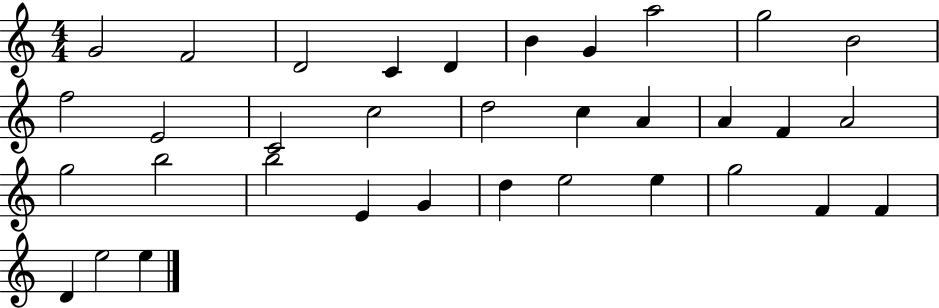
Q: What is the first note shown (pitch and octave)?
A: G4